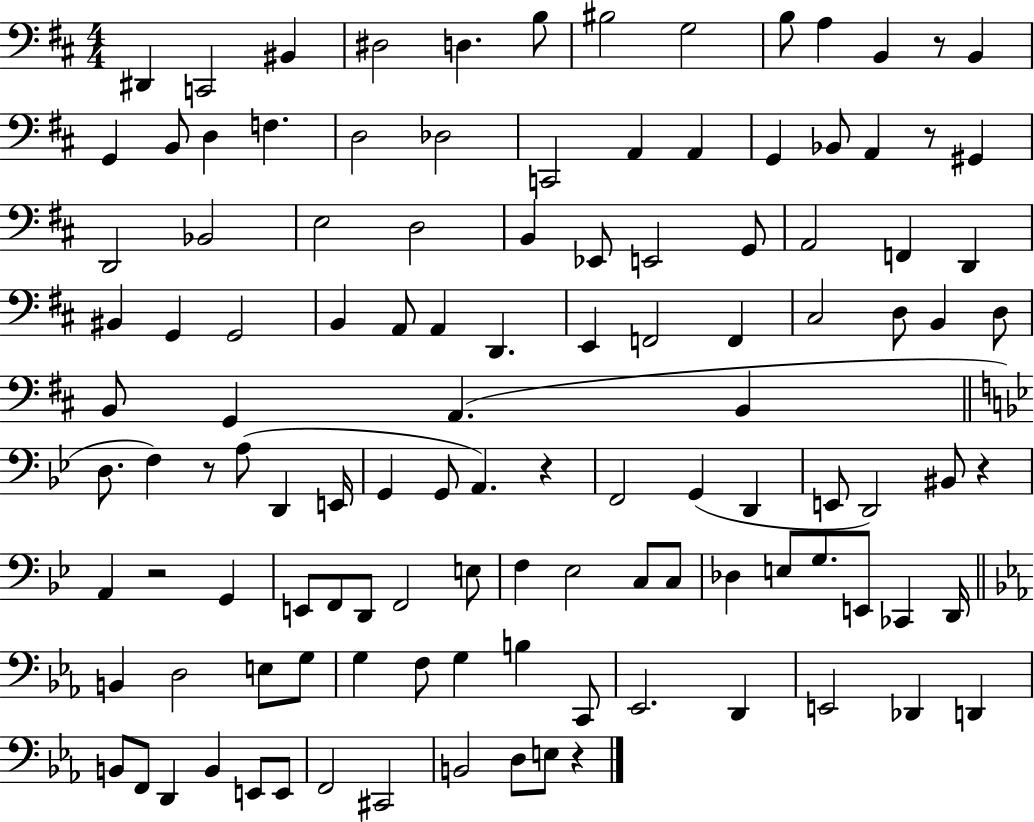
{
  \clef bass
  \numericTimeSignature
  \time 4/4
  \key d \major
  dis,4 c,2 bis,4 | dis2 d4. b8 | bis2 g2 | b8 a4 b,4 r8 b,4 | \break g,4 b,8 d4 f4. | d2 des2 | c,2 a,4 a,4 | g,4 bes,8 a,4 r8 gis,4 | \break d,2 bes,2 | e2 d2 | b,4 ees,8 e,2 g,8 | a,2 f,4 d,4 | \break bis,4 g,4 g,2 | b,4 a,8 a,4 d,4. | e,4 f,2 f,4 | cis2 d8 b,4 d8 | \break b,8 g,4 a,4.( b,4 | \bar "||" \break \key bes \major d8. f4) r8 a8( d,4 e,16 | g,4 g,8 a,4.) r4 | f,2 g,4( d,4 | e,8 d,2) bis,8 r4 | \break a,4 r2 g,4 | e,8 f,8 d,8 f,2 e8 | f4 ees2 c8 c8 | des4 e8 g8. e,8 ces,4 d,16 | \break \bar "||" \break \key ees \major b,4 d2 e8 g8 | g4 f8 g4 b4 c,8 | ees,2. d,4 | e,2 des,4 d,4 | \break b,8 f,8 d,4 b,4 e,8 e,8 | f,2 cis,2 | b,2 d8 e8 r4 | \bar "|."
}